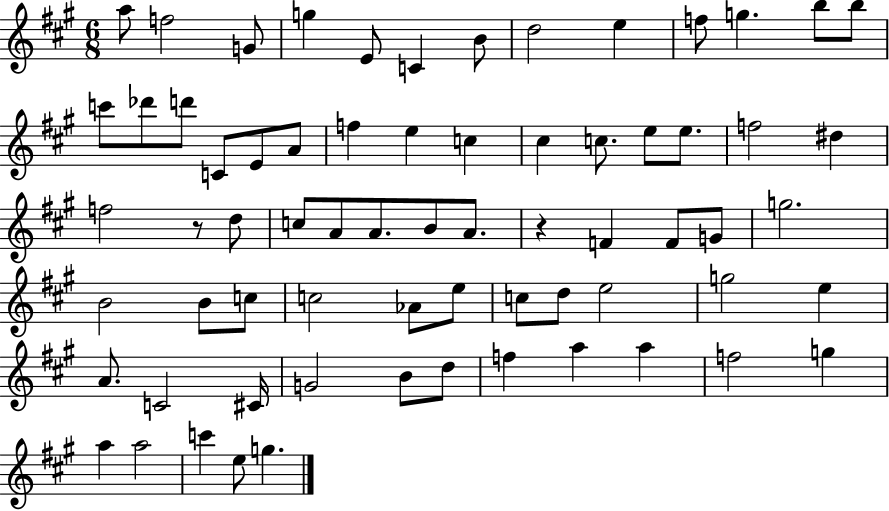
{
  \clef treble
  \numericTimeSignature
  \time 6/8
  \key a \major
  a''8 f''2 g'8 | g''4 e'8 c'4 b'8 | d''2 e''4 | f''8 g''4. b''8 b''8 | \break c'''8 des'''8 d'''8 c'8 e'8 a'8 | f''4 e''4 c''4 | cis''4 c''8. e''8 e''8. | f''2 dis''4 | \break f''2 r8 d''8 | c''8 a'8 a'8. b'8 a'8. | r4 f'4 f'8 g'8 | g''2. | \break b'2 b'8 c''8 | c''2 aes'8 e''8 | c''8 d''8 e''2 | g''2 e''4 | \break a'8. c'2 cis'16 | g'2 b'8 d''8 | f''4 a''4 a''4 | f''2 g''4 | \break a''4 a''2 | c'''4 e''8 g''4. | \bar "|."
}